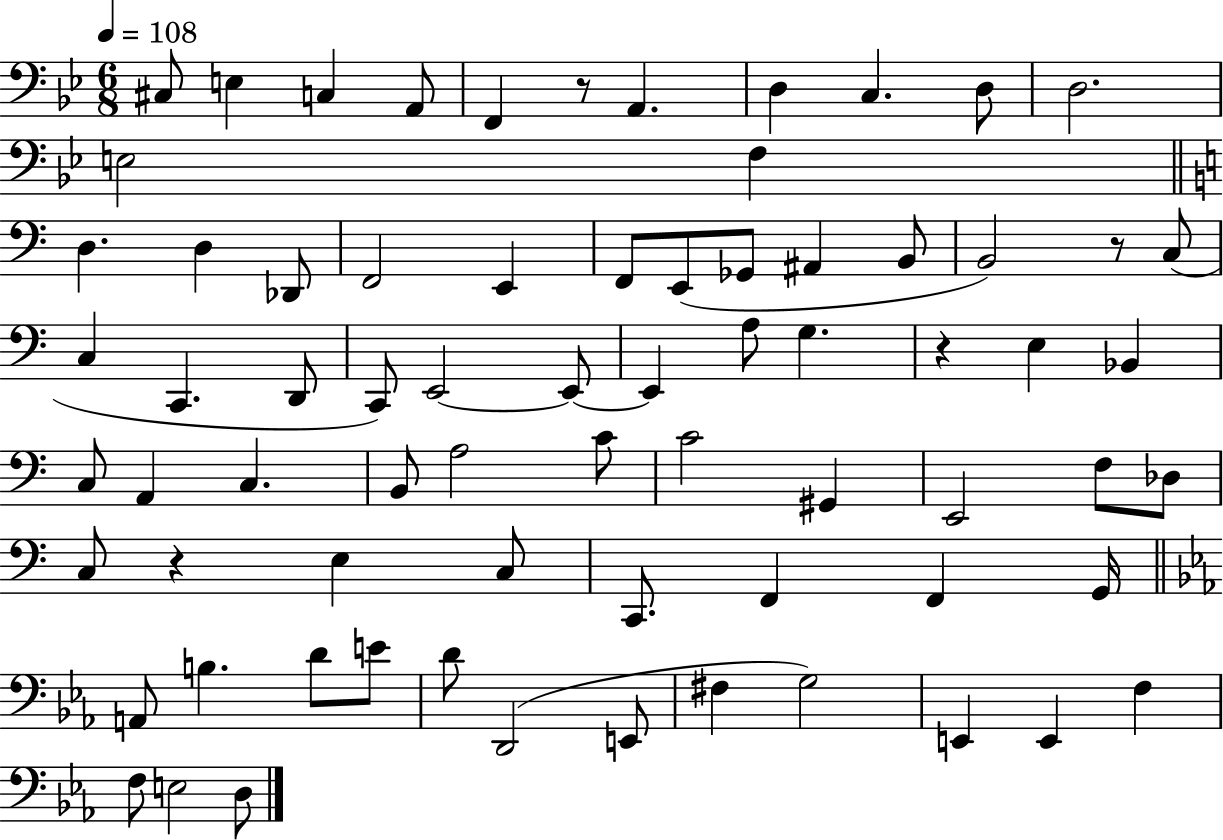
{
  \clef bass
  \numericTimeSignature
  \time 6/8
  \key bes \major
  \tempo 4 = 108
  cis8 e4 c4 a,8 | f,4 r8 a,4. | d4 c4. d8 | d2. | \break e2 f4 | \bar "||" \break \key c \major d4. d4 des,8 | f,2 e,4 | f,8 e,8( ges,8 ais,4 b,8 | b,2) r8 c8( | \break c4 c,4. d,8 | c,8) e,2~ e,8~ | e,4 a8 g4. | r4 e4 bes,4 | \break c8 a,4 c4. | b,8 a2 c'8 | c'2 gis,4 | e,2 f8 des8 | \break c8 r4 e4 c8 | c,8. f,4 f,4 g,16 | \bar "||" \break \key ees \major a,8 b4. d'8 e'8 | d'8 d,2( e,8 | fis4 g2) | e,4 e,4 f4 | \break f8 e2 d8 | \bar "|."
}